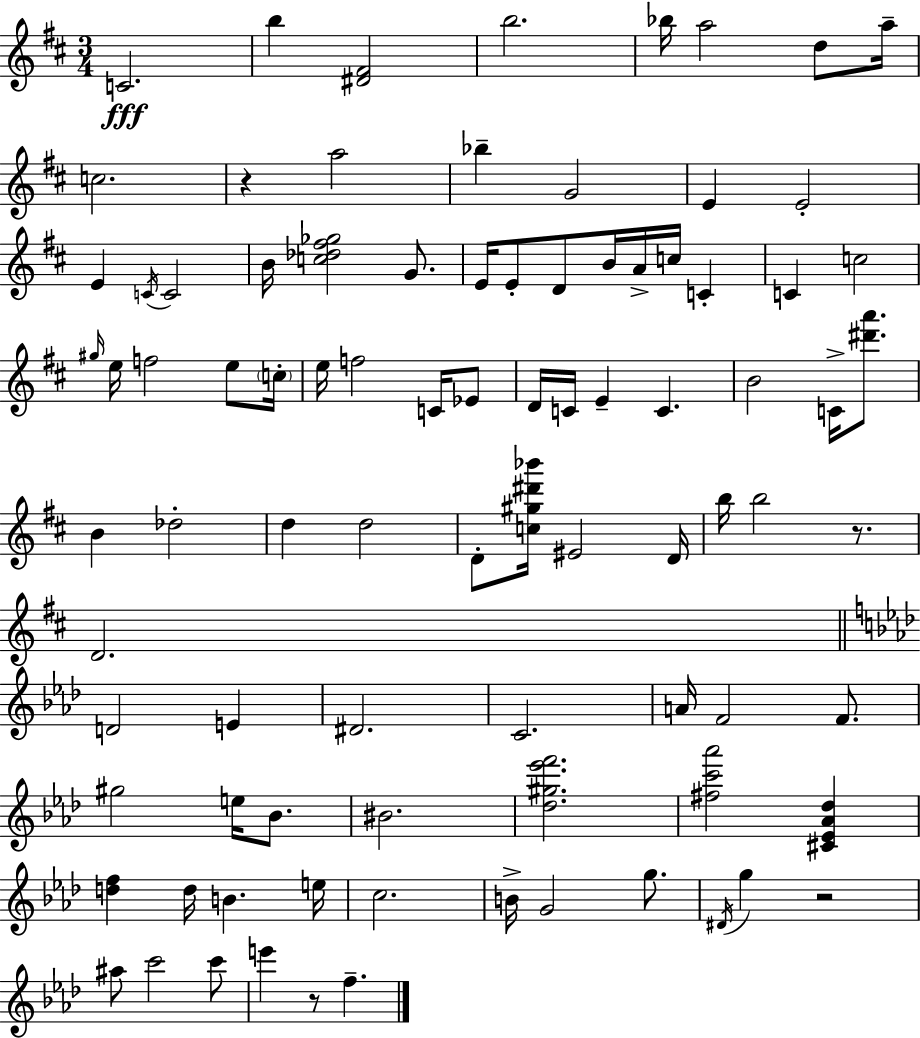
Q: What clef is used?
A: treble